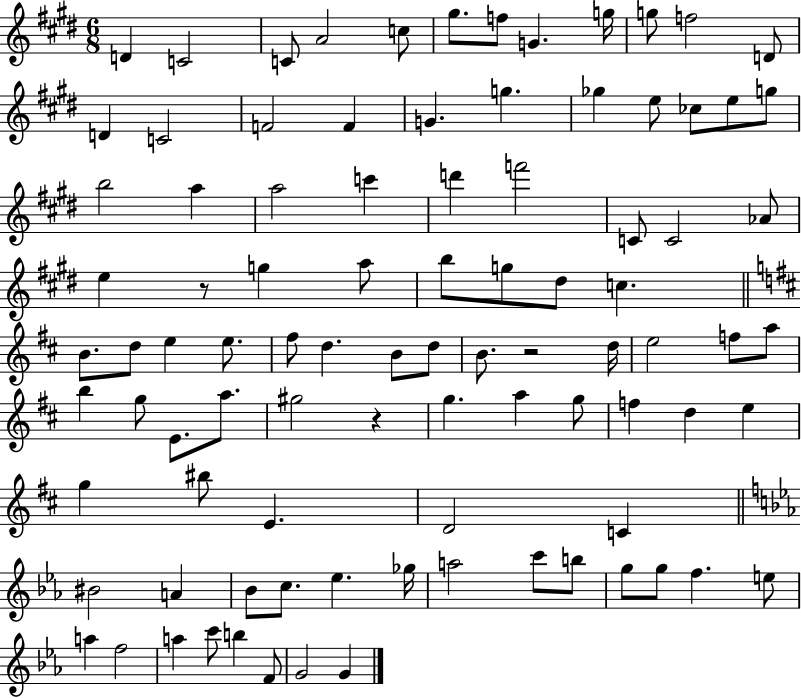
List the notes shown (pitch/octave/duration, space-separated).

D4/q C4/h C4/e A4/h C5/e G#5/e. F5/e G4/q. G5/s G5/e F5/h D4/e D4/q C4/h F4/h F4/q G4/q. G5/q. Gb5/q E5/e Cb5/e E5/e G5/e B5/h A5/q A5/h C6/q D6/q F6/h C4/e C4/h Ab4/e E5/q R/e G5/q A5/e B5/e G5/e D#5/e C5/q. B4/e. D5/e E5/q E5/e. F#5/e D5/q. B4/e D5/e B4/e. R/h D5/s E5/h F5/e A5/e B5/q G5/e E4/e. A5/e. G#5/h R/q G5/q. A5/q G5/e F5/q D5/q E5/q G5/q B#5/e E4/q. D4/h C4/q B#4/h A4/q Bb4/e C5/e. Eb5/q. Gb5/s A5/h C6/e B5/e G5/e G5/e F5/q. E5/e A5/q F5/h A5/q C6/e B5/q F4/e G4/h G4/q